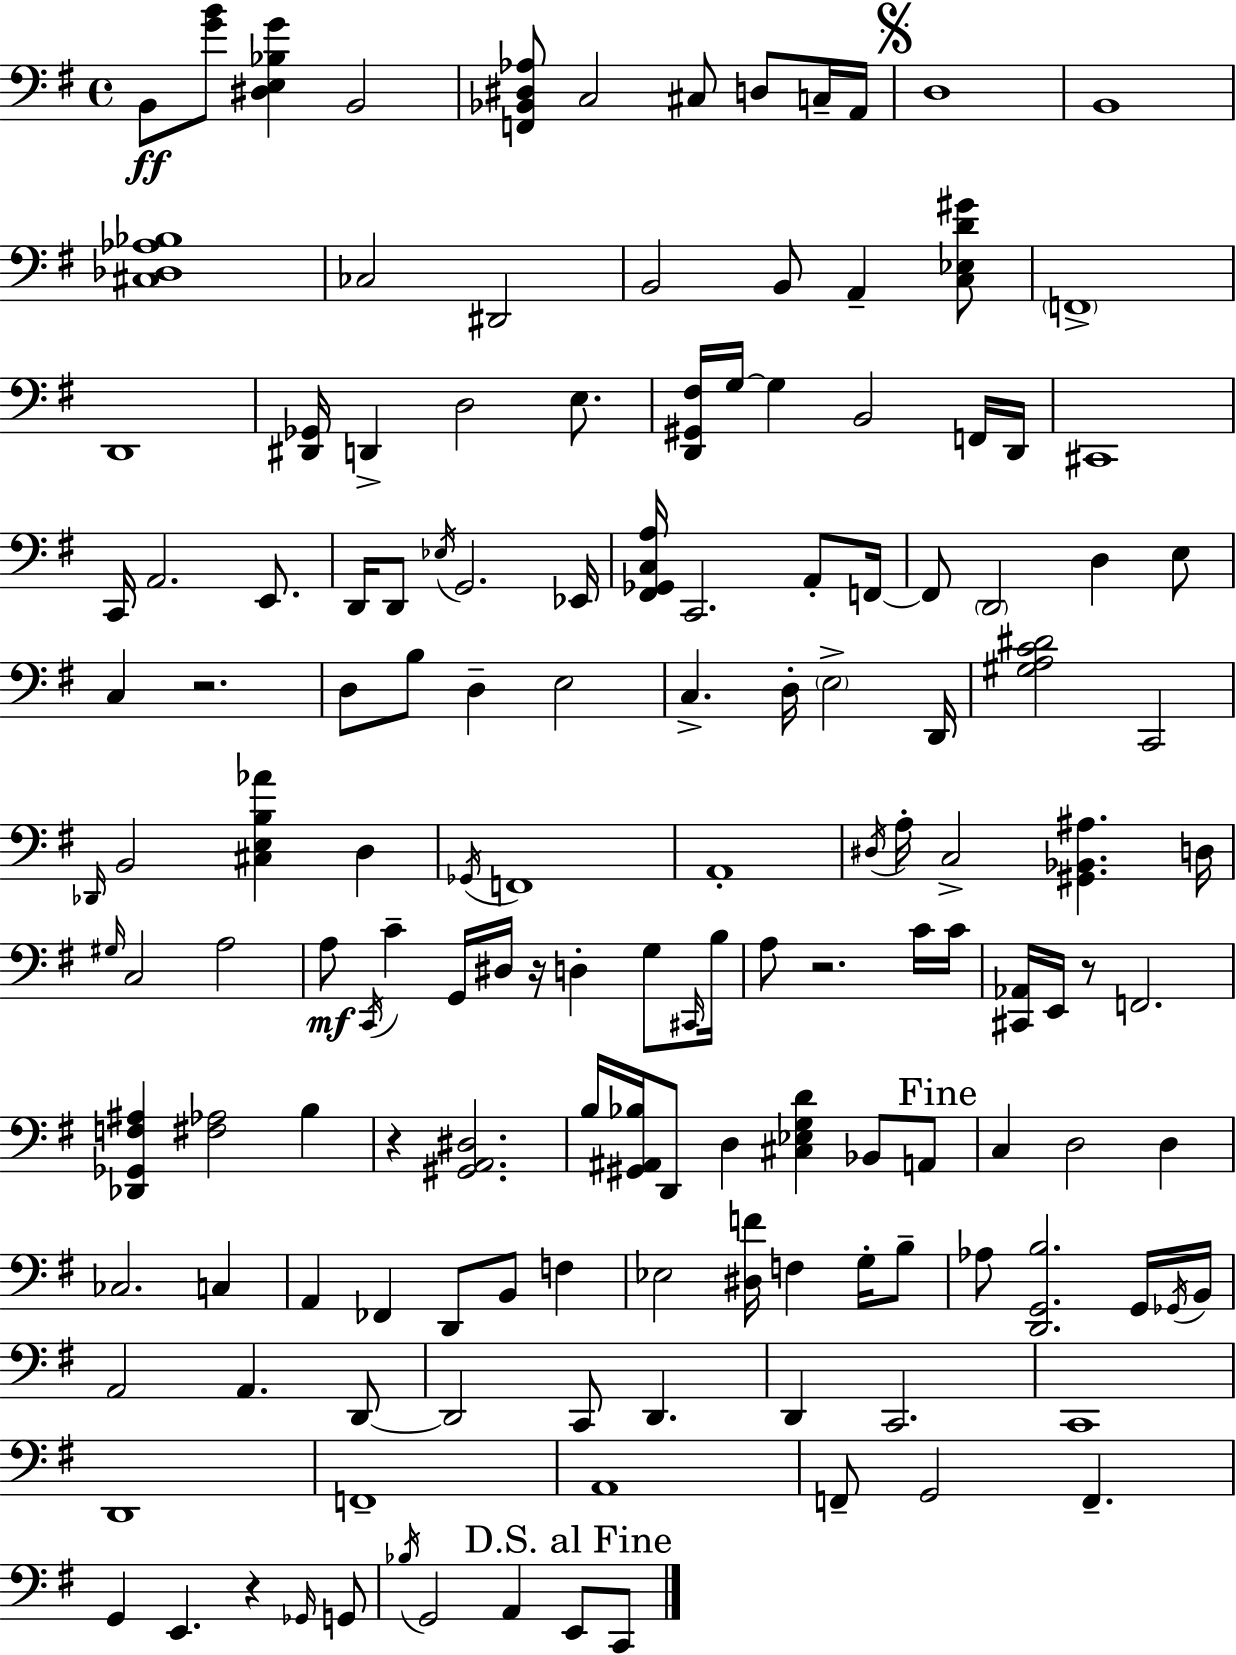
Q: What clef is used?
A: bass